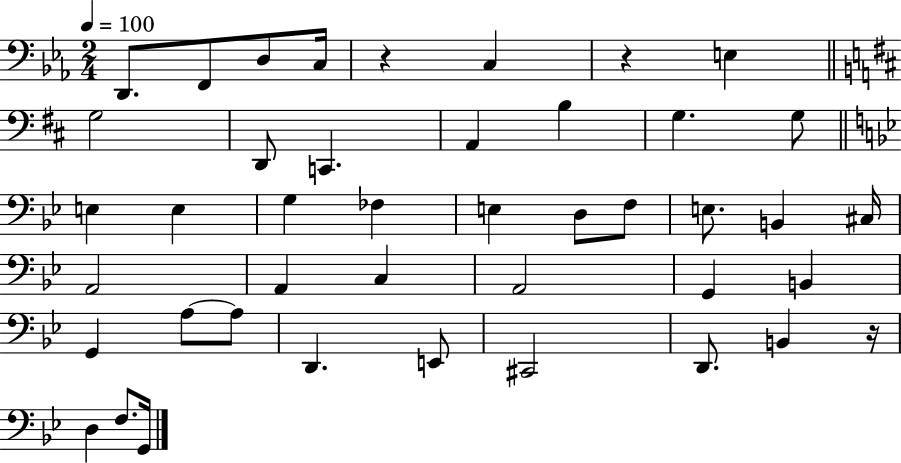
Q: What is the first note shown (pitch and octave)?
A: D2